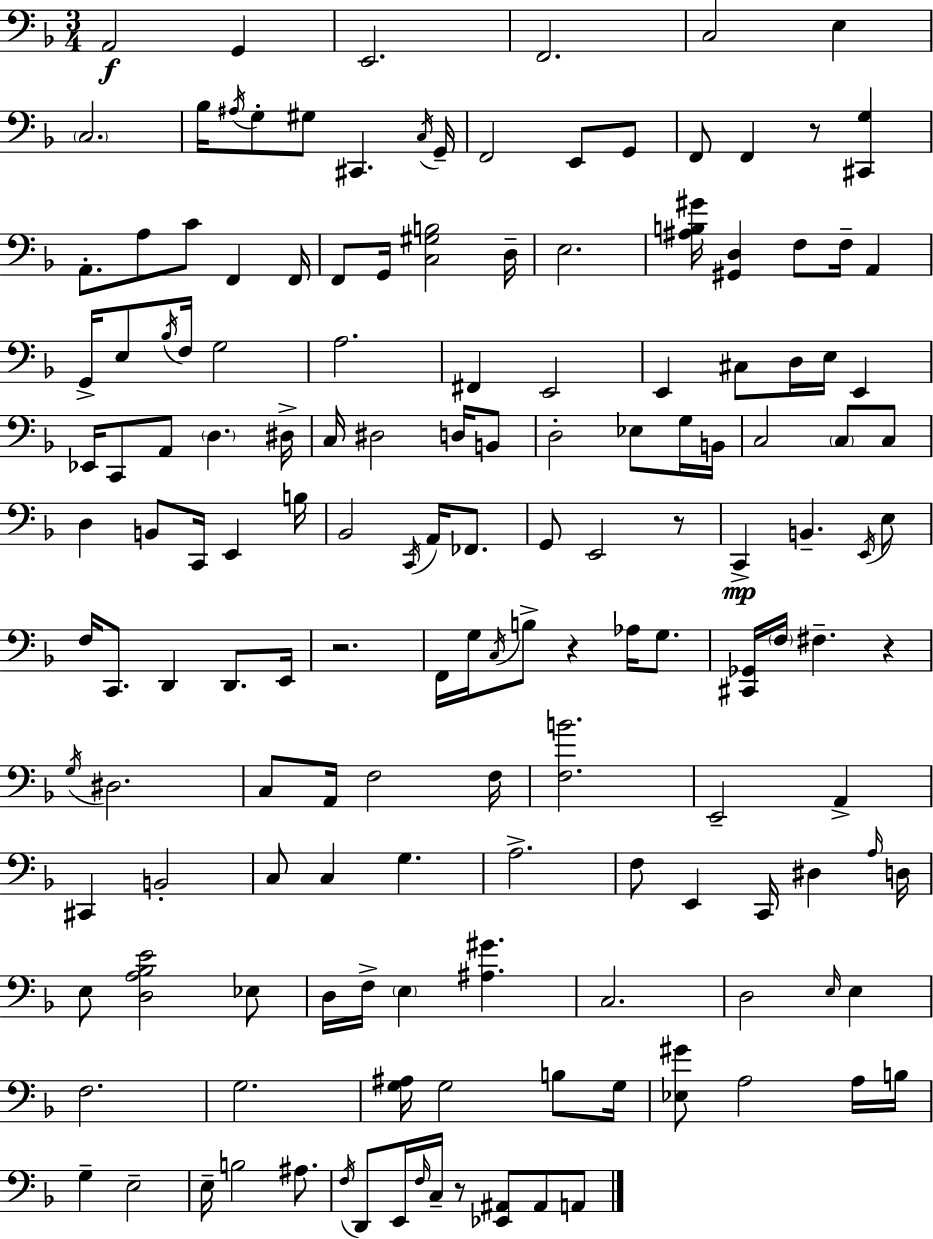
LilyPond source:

{
  \clef bass
  \numericTimeSignature
  \time 3/4
  \key d \minor
  a,2\f g,4 | e,2. | f,2. | c2 e4 | \break \parenthesize c2. | bes16 \acciaccatura { ais16 } g8-. gis8 cis,4. \acciaccatura { c16 } g,16-- | f,2 e,8 g,8 | f,8 f,4 r8 <cis, g>4 | \break a,8.-. a8 c'8 f,4 f,16 | f,8 g,16 <c gis b>2 d16-- | e2. | <ais b gis'>16 <gis, d>4 f8 f16-- a,4 | \break g,16-> e8 \acciaccatura { bes16 } f16 g2 | a2. | fis,4 e,2 | e,4 cis8 d16 e16 e,4 | \break ees,16 c,8 a,8 \parenthesize d4. dis16-> | c16 dis2 d16 b,8 | d2-. ees8 g16 b,16 | c2 \parenthesize c8 c8 | \break d4 b,8 c,16 e,4 b16 | bes,2 \acciaccatura { c,16 } a,16 fes,8. | g,8 e,2 r8 | c,4->\mp b,4.-- \acciaccatura { e,16 } e8 | \break f16 c,8. d,4 d,8. e,16 | r2. | f,16 g16 \acciaccatura { c16 } b8-> r4 aes16 g8. | <cis, ges,>16 \parenthesize f16 fis4.-- r4 | \break \acciaccatura { g16 } dis2. | c8 a,16 f2 f16 | <f b'>2. | e,2-- a,4-> | \break cis,4 b,2-. | c8 c4 g4. | a2.-> | f8 e,4 c,16 dis4 \grace { a16 } d16 | \break e8 <d a bes e'>2 ees8 | d16 f16-> \parenthesize e4 <ais gis'>4. | c2. | d2 \grace { e16 } e4 | \break f2. | g2. | <g ais>16 g2 b8 g16 | <ees gis'>8 a2 a16 b16 | \break g4-- e2-- | e16-- b2 ais8. | \acciaccatura { f16 } d,8 e,16 \grace { f16 } c16-- r8 <ees, ais,>8 ais,8 a,8 | \bar "|."
}